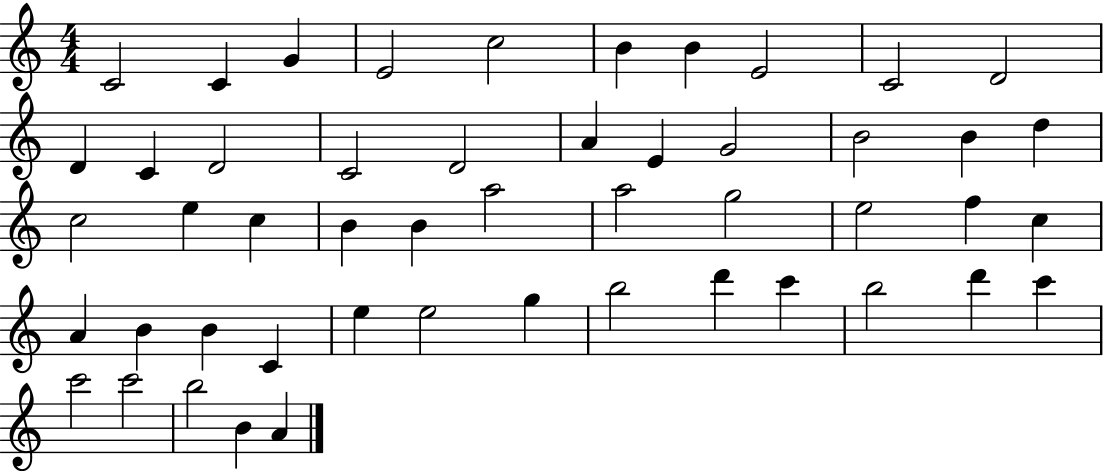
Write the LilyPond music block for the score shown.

{
  \clef treble
  \numericTimeSignature
  \time 4/4
  \key c \major
  c'2 c'4 g'4 | e'2 c''2 | b'4 b'4 e'2 | c'2 d'2 | \break d'4 c'4 d'2 | c'2 d'2 | a'4 e'4 g'2 | b'2 b'4 d''4 | \break c''2 e''4 c''4 | b'4 b'4 a''2 | a''2 g''2 | e''2 f''4 c''4 | \break a'4 b'4 b'4 c'4 | e''4 e''2 g''4 | b''2 d'''4 c'''4 | b''2 d'''4 c'''4 | \break c'''2 c'''2 | b''2 b'4 a'4 | \bar "|."
}